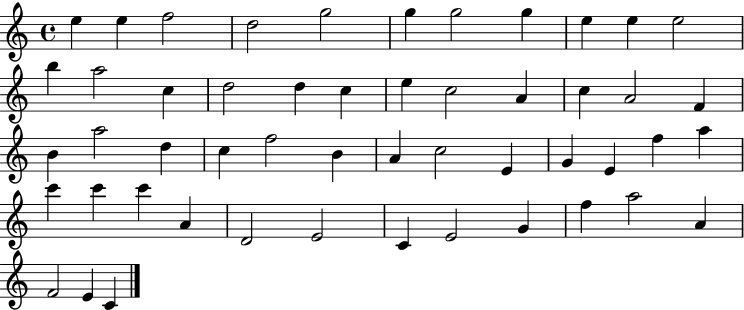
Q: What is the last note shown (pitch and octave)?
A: C4